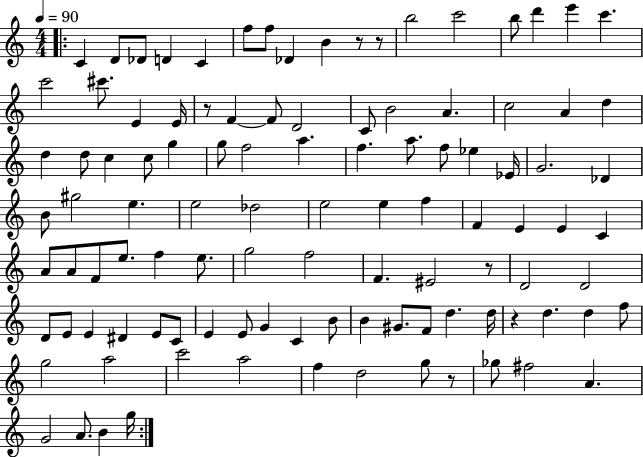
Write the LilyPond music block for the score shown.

{
  \clef treble
  \numericTimeSignature
  \time 4/4
  \key c \major
  \tempo 4 = 90
  \repeat volta 2 { \bar ".|:" c'4 d'8 des'8 d'4 c'4 | f''8 f''8 des'4 b'4 r8 r8 | b''2 c'''2 | b''8 d'''4 e'''4 c'''4. | \break c'''2 cis'''8. e'4 e'16 | r8 f'4~ f'8 d'2 | c'8 b'2 a'4. | c''2 a'4 d''4 | \break d''4 d''8 c''4 c''8 g''4 | g''8 f''2 a''4. | f''4. a''8. f''8 ees''4 ees'16 | g'2. des'4 | \break b'8 gis''2 e''4. | e''2 des''2 | e''2 e''4 f''4 | f'4 e'4 e'4 c'4 | \break a'8 a'8 f'8 e''8. f''4 e''8. | g''2 f''2 | f'4. eis'2 r8 | d'2 d'2 | \break d'8 e'8 e'4 dis'4 e'8 c'8 | e'4 e'8 g'4 c'4 b'8 | b'4 gis'8. f'8 d''4. d''16 | r4 d''4. d''4 f''8 | \break g''2 a''2 | c'''2 a''2 | f''4 d''2 g''8 r8 | ges''8 fis''2 a'4. | \break g'2 a'8. b'4 g''16 | }
}